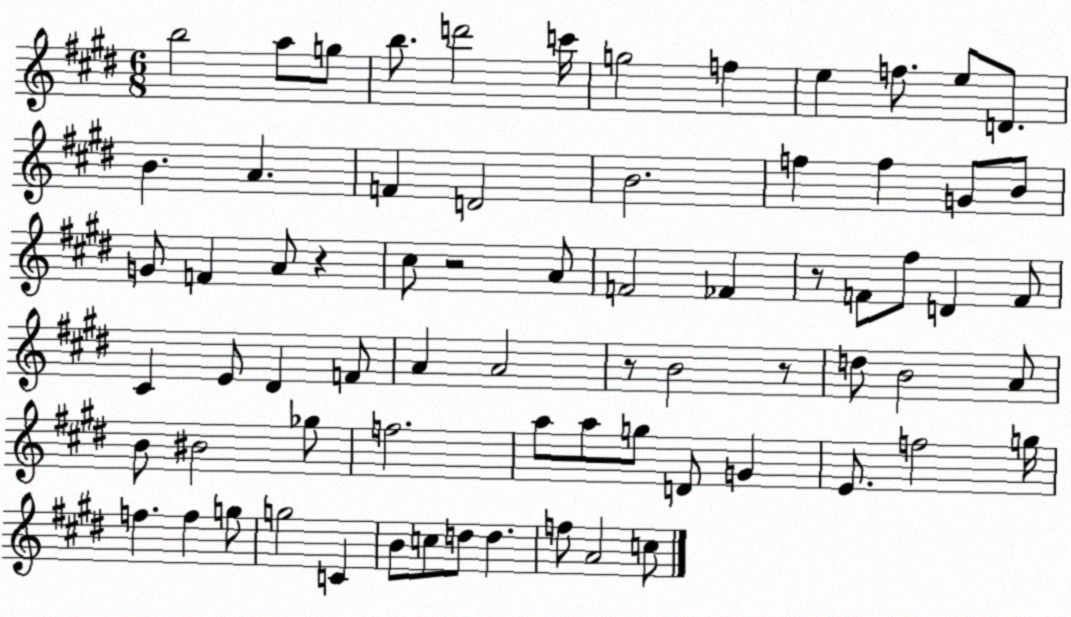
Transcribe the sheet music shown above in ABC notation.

X:1
T:
M:6/8
L:1/8
K:E
b4 a =g | b3/2 =d'4 =c'/2 | =g4 =f2 | e2 =f3/2 e =D3/2 |
B3 A3 | =F2 =D4 | B6 | =f2 =f2 =G B |
=G =F2 A z2 | c z4 A | =F4 _F2 | z =F ^f =D2 =F |
C2 E D2 =F | A2 A4 | z B4 z | =d B4 A |
B ^B4 _g | =f6 | a a =g =D =G2 | E3/2 =f4 =g/2 |
=f3 =f2 =g | =g4 =C2 | B =c =d =d3 | =f A4 =c |]